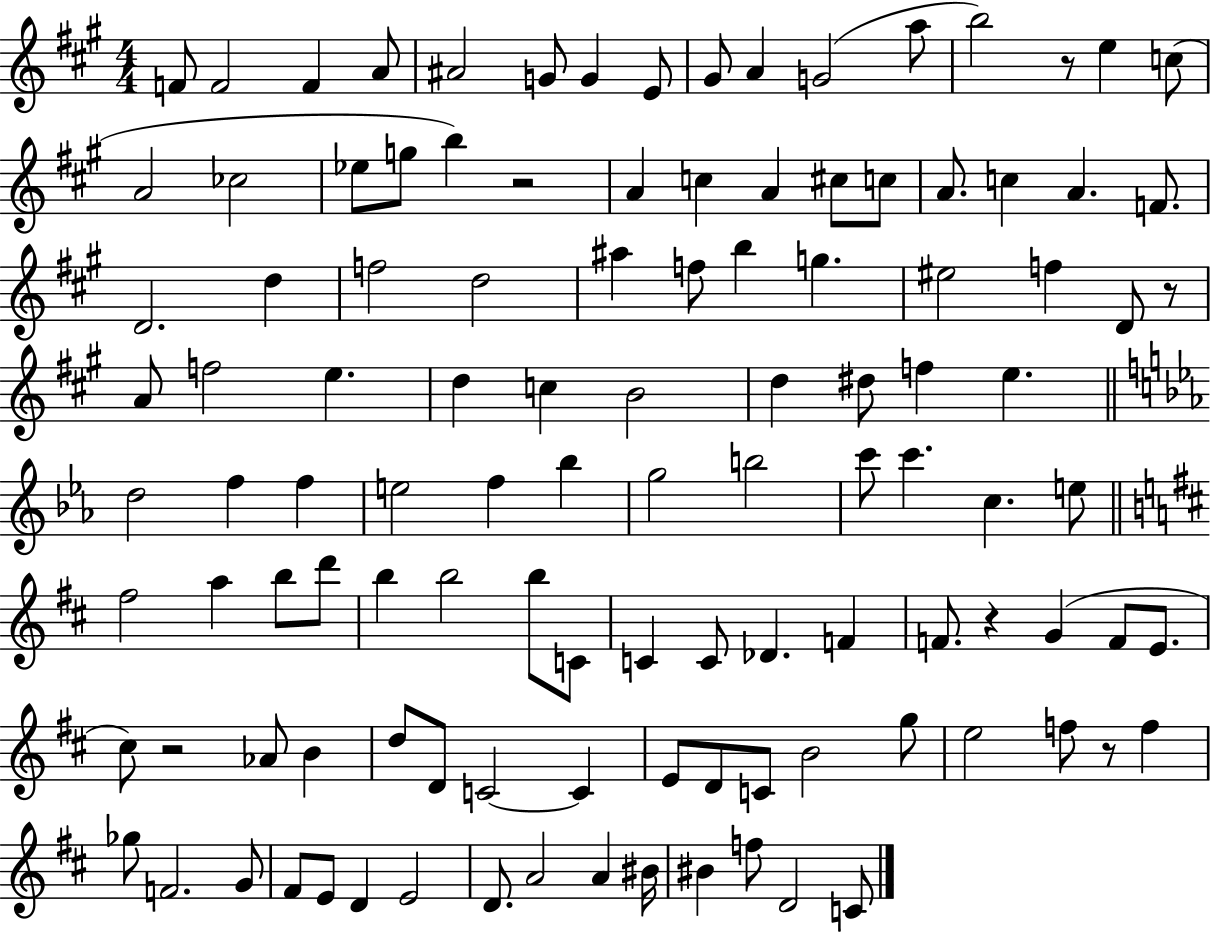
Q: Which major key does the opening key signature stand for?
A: A major